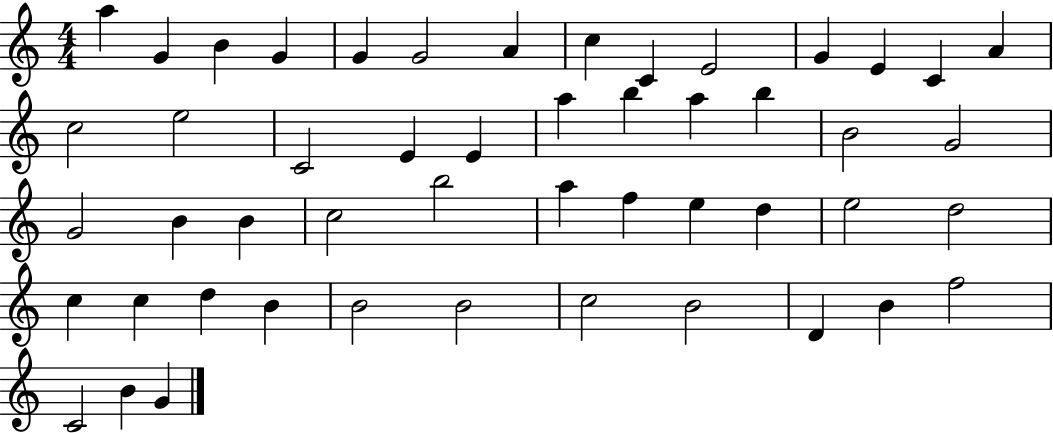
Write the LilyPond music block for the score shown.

{
  \clef treble
  \numericTimeSignature
  \time 4/4
  \key c \major
  a''4 g'4 b'4 g'4 | g'4 g'2 a'4 | c''4 c'4 e'2 | g'4 e'4 c'4 a'4 | \break c''2 e''2 | c'2 e'4 e'4 | a''4 b''4 a''4 b''4 | b'2 g'2 | \break g'2 b'4 b'4 | c''2 b''2 | a''4 f''4 e''4 d''4 | e''2 d''2 | \break c''4 c''4 d''4 b'4 | b'2 b'2 | c''2 b'2 | d'4 b'4 f''2 | \break c'2 b'4 g'4 | \bar "|."
}